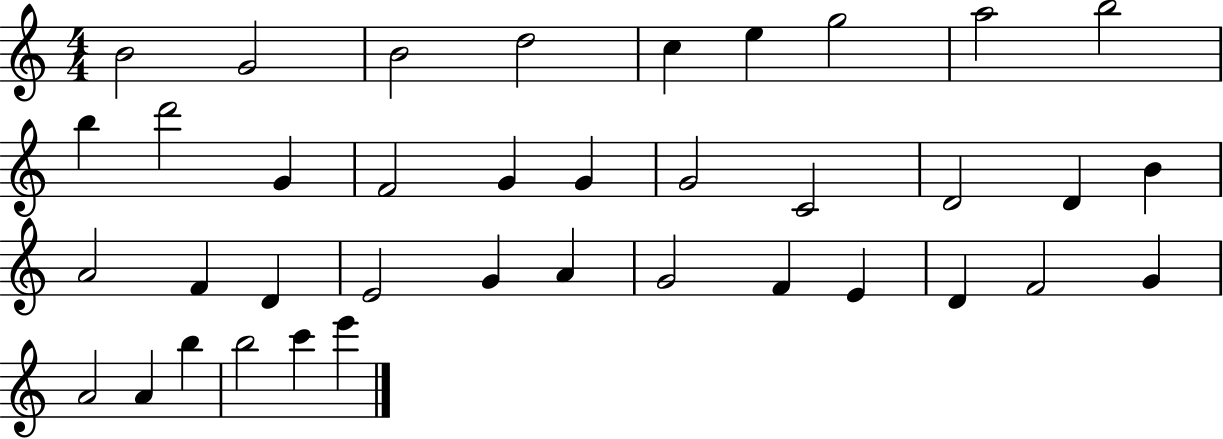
{
  \clef treble
  \numericTimeSignature
  \time 4/4
  \key c \major
  b'2 g'2 | b'2 d''2 | c''4 e''4 g''2 | a''2 b''2 | \break b''4 d'''2 g'4 | f'2 g'4 g'4 | g'2 c'2 | d'2 d'4 b'4 | \break a'2 f'4 d'4 | e'2 g'4 a'4 | g'2 f'4 e'4 | d'4 f'2 g'4 | \break a'2 a'4 b''4 | b''2 c'''4 e'''4 | \bar "|."
}